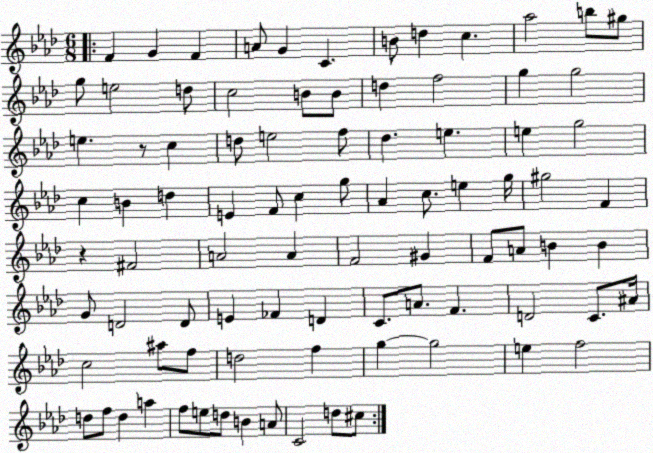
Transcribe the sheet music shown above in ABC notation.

X:1
T:
M:6/8
L:1/8
K:Ab
|: F2 G2 F2 | =A G2 C3 | =B =d2 c3 | a4 =b ^g |
g =e4 =d | c4 =B =B | =d2 f4 | g2 g4 |
=e3 z c2 | =d =e4 f | d3 =e3 | =e2 g4 |
c2 =B2 =d2 | =E2 F c2 g | A2 c3/2 =e2 g/2 | ^g4 F2 |
z2 ^F4 | =A4 =A2 | F4 ^G2 | F =A =B2 =B2 |
G =D4 =D | =E2 _F2 =D2 | C3/2 =A3/2 F3 | =D4 C3/2 ^A/2 |
c4 ^a f | =d4 f2 | g2- g4 | =e2 f4 |
=d f =d2 =a2 | f =e =d =B2 =A | C4 =d ^c :|